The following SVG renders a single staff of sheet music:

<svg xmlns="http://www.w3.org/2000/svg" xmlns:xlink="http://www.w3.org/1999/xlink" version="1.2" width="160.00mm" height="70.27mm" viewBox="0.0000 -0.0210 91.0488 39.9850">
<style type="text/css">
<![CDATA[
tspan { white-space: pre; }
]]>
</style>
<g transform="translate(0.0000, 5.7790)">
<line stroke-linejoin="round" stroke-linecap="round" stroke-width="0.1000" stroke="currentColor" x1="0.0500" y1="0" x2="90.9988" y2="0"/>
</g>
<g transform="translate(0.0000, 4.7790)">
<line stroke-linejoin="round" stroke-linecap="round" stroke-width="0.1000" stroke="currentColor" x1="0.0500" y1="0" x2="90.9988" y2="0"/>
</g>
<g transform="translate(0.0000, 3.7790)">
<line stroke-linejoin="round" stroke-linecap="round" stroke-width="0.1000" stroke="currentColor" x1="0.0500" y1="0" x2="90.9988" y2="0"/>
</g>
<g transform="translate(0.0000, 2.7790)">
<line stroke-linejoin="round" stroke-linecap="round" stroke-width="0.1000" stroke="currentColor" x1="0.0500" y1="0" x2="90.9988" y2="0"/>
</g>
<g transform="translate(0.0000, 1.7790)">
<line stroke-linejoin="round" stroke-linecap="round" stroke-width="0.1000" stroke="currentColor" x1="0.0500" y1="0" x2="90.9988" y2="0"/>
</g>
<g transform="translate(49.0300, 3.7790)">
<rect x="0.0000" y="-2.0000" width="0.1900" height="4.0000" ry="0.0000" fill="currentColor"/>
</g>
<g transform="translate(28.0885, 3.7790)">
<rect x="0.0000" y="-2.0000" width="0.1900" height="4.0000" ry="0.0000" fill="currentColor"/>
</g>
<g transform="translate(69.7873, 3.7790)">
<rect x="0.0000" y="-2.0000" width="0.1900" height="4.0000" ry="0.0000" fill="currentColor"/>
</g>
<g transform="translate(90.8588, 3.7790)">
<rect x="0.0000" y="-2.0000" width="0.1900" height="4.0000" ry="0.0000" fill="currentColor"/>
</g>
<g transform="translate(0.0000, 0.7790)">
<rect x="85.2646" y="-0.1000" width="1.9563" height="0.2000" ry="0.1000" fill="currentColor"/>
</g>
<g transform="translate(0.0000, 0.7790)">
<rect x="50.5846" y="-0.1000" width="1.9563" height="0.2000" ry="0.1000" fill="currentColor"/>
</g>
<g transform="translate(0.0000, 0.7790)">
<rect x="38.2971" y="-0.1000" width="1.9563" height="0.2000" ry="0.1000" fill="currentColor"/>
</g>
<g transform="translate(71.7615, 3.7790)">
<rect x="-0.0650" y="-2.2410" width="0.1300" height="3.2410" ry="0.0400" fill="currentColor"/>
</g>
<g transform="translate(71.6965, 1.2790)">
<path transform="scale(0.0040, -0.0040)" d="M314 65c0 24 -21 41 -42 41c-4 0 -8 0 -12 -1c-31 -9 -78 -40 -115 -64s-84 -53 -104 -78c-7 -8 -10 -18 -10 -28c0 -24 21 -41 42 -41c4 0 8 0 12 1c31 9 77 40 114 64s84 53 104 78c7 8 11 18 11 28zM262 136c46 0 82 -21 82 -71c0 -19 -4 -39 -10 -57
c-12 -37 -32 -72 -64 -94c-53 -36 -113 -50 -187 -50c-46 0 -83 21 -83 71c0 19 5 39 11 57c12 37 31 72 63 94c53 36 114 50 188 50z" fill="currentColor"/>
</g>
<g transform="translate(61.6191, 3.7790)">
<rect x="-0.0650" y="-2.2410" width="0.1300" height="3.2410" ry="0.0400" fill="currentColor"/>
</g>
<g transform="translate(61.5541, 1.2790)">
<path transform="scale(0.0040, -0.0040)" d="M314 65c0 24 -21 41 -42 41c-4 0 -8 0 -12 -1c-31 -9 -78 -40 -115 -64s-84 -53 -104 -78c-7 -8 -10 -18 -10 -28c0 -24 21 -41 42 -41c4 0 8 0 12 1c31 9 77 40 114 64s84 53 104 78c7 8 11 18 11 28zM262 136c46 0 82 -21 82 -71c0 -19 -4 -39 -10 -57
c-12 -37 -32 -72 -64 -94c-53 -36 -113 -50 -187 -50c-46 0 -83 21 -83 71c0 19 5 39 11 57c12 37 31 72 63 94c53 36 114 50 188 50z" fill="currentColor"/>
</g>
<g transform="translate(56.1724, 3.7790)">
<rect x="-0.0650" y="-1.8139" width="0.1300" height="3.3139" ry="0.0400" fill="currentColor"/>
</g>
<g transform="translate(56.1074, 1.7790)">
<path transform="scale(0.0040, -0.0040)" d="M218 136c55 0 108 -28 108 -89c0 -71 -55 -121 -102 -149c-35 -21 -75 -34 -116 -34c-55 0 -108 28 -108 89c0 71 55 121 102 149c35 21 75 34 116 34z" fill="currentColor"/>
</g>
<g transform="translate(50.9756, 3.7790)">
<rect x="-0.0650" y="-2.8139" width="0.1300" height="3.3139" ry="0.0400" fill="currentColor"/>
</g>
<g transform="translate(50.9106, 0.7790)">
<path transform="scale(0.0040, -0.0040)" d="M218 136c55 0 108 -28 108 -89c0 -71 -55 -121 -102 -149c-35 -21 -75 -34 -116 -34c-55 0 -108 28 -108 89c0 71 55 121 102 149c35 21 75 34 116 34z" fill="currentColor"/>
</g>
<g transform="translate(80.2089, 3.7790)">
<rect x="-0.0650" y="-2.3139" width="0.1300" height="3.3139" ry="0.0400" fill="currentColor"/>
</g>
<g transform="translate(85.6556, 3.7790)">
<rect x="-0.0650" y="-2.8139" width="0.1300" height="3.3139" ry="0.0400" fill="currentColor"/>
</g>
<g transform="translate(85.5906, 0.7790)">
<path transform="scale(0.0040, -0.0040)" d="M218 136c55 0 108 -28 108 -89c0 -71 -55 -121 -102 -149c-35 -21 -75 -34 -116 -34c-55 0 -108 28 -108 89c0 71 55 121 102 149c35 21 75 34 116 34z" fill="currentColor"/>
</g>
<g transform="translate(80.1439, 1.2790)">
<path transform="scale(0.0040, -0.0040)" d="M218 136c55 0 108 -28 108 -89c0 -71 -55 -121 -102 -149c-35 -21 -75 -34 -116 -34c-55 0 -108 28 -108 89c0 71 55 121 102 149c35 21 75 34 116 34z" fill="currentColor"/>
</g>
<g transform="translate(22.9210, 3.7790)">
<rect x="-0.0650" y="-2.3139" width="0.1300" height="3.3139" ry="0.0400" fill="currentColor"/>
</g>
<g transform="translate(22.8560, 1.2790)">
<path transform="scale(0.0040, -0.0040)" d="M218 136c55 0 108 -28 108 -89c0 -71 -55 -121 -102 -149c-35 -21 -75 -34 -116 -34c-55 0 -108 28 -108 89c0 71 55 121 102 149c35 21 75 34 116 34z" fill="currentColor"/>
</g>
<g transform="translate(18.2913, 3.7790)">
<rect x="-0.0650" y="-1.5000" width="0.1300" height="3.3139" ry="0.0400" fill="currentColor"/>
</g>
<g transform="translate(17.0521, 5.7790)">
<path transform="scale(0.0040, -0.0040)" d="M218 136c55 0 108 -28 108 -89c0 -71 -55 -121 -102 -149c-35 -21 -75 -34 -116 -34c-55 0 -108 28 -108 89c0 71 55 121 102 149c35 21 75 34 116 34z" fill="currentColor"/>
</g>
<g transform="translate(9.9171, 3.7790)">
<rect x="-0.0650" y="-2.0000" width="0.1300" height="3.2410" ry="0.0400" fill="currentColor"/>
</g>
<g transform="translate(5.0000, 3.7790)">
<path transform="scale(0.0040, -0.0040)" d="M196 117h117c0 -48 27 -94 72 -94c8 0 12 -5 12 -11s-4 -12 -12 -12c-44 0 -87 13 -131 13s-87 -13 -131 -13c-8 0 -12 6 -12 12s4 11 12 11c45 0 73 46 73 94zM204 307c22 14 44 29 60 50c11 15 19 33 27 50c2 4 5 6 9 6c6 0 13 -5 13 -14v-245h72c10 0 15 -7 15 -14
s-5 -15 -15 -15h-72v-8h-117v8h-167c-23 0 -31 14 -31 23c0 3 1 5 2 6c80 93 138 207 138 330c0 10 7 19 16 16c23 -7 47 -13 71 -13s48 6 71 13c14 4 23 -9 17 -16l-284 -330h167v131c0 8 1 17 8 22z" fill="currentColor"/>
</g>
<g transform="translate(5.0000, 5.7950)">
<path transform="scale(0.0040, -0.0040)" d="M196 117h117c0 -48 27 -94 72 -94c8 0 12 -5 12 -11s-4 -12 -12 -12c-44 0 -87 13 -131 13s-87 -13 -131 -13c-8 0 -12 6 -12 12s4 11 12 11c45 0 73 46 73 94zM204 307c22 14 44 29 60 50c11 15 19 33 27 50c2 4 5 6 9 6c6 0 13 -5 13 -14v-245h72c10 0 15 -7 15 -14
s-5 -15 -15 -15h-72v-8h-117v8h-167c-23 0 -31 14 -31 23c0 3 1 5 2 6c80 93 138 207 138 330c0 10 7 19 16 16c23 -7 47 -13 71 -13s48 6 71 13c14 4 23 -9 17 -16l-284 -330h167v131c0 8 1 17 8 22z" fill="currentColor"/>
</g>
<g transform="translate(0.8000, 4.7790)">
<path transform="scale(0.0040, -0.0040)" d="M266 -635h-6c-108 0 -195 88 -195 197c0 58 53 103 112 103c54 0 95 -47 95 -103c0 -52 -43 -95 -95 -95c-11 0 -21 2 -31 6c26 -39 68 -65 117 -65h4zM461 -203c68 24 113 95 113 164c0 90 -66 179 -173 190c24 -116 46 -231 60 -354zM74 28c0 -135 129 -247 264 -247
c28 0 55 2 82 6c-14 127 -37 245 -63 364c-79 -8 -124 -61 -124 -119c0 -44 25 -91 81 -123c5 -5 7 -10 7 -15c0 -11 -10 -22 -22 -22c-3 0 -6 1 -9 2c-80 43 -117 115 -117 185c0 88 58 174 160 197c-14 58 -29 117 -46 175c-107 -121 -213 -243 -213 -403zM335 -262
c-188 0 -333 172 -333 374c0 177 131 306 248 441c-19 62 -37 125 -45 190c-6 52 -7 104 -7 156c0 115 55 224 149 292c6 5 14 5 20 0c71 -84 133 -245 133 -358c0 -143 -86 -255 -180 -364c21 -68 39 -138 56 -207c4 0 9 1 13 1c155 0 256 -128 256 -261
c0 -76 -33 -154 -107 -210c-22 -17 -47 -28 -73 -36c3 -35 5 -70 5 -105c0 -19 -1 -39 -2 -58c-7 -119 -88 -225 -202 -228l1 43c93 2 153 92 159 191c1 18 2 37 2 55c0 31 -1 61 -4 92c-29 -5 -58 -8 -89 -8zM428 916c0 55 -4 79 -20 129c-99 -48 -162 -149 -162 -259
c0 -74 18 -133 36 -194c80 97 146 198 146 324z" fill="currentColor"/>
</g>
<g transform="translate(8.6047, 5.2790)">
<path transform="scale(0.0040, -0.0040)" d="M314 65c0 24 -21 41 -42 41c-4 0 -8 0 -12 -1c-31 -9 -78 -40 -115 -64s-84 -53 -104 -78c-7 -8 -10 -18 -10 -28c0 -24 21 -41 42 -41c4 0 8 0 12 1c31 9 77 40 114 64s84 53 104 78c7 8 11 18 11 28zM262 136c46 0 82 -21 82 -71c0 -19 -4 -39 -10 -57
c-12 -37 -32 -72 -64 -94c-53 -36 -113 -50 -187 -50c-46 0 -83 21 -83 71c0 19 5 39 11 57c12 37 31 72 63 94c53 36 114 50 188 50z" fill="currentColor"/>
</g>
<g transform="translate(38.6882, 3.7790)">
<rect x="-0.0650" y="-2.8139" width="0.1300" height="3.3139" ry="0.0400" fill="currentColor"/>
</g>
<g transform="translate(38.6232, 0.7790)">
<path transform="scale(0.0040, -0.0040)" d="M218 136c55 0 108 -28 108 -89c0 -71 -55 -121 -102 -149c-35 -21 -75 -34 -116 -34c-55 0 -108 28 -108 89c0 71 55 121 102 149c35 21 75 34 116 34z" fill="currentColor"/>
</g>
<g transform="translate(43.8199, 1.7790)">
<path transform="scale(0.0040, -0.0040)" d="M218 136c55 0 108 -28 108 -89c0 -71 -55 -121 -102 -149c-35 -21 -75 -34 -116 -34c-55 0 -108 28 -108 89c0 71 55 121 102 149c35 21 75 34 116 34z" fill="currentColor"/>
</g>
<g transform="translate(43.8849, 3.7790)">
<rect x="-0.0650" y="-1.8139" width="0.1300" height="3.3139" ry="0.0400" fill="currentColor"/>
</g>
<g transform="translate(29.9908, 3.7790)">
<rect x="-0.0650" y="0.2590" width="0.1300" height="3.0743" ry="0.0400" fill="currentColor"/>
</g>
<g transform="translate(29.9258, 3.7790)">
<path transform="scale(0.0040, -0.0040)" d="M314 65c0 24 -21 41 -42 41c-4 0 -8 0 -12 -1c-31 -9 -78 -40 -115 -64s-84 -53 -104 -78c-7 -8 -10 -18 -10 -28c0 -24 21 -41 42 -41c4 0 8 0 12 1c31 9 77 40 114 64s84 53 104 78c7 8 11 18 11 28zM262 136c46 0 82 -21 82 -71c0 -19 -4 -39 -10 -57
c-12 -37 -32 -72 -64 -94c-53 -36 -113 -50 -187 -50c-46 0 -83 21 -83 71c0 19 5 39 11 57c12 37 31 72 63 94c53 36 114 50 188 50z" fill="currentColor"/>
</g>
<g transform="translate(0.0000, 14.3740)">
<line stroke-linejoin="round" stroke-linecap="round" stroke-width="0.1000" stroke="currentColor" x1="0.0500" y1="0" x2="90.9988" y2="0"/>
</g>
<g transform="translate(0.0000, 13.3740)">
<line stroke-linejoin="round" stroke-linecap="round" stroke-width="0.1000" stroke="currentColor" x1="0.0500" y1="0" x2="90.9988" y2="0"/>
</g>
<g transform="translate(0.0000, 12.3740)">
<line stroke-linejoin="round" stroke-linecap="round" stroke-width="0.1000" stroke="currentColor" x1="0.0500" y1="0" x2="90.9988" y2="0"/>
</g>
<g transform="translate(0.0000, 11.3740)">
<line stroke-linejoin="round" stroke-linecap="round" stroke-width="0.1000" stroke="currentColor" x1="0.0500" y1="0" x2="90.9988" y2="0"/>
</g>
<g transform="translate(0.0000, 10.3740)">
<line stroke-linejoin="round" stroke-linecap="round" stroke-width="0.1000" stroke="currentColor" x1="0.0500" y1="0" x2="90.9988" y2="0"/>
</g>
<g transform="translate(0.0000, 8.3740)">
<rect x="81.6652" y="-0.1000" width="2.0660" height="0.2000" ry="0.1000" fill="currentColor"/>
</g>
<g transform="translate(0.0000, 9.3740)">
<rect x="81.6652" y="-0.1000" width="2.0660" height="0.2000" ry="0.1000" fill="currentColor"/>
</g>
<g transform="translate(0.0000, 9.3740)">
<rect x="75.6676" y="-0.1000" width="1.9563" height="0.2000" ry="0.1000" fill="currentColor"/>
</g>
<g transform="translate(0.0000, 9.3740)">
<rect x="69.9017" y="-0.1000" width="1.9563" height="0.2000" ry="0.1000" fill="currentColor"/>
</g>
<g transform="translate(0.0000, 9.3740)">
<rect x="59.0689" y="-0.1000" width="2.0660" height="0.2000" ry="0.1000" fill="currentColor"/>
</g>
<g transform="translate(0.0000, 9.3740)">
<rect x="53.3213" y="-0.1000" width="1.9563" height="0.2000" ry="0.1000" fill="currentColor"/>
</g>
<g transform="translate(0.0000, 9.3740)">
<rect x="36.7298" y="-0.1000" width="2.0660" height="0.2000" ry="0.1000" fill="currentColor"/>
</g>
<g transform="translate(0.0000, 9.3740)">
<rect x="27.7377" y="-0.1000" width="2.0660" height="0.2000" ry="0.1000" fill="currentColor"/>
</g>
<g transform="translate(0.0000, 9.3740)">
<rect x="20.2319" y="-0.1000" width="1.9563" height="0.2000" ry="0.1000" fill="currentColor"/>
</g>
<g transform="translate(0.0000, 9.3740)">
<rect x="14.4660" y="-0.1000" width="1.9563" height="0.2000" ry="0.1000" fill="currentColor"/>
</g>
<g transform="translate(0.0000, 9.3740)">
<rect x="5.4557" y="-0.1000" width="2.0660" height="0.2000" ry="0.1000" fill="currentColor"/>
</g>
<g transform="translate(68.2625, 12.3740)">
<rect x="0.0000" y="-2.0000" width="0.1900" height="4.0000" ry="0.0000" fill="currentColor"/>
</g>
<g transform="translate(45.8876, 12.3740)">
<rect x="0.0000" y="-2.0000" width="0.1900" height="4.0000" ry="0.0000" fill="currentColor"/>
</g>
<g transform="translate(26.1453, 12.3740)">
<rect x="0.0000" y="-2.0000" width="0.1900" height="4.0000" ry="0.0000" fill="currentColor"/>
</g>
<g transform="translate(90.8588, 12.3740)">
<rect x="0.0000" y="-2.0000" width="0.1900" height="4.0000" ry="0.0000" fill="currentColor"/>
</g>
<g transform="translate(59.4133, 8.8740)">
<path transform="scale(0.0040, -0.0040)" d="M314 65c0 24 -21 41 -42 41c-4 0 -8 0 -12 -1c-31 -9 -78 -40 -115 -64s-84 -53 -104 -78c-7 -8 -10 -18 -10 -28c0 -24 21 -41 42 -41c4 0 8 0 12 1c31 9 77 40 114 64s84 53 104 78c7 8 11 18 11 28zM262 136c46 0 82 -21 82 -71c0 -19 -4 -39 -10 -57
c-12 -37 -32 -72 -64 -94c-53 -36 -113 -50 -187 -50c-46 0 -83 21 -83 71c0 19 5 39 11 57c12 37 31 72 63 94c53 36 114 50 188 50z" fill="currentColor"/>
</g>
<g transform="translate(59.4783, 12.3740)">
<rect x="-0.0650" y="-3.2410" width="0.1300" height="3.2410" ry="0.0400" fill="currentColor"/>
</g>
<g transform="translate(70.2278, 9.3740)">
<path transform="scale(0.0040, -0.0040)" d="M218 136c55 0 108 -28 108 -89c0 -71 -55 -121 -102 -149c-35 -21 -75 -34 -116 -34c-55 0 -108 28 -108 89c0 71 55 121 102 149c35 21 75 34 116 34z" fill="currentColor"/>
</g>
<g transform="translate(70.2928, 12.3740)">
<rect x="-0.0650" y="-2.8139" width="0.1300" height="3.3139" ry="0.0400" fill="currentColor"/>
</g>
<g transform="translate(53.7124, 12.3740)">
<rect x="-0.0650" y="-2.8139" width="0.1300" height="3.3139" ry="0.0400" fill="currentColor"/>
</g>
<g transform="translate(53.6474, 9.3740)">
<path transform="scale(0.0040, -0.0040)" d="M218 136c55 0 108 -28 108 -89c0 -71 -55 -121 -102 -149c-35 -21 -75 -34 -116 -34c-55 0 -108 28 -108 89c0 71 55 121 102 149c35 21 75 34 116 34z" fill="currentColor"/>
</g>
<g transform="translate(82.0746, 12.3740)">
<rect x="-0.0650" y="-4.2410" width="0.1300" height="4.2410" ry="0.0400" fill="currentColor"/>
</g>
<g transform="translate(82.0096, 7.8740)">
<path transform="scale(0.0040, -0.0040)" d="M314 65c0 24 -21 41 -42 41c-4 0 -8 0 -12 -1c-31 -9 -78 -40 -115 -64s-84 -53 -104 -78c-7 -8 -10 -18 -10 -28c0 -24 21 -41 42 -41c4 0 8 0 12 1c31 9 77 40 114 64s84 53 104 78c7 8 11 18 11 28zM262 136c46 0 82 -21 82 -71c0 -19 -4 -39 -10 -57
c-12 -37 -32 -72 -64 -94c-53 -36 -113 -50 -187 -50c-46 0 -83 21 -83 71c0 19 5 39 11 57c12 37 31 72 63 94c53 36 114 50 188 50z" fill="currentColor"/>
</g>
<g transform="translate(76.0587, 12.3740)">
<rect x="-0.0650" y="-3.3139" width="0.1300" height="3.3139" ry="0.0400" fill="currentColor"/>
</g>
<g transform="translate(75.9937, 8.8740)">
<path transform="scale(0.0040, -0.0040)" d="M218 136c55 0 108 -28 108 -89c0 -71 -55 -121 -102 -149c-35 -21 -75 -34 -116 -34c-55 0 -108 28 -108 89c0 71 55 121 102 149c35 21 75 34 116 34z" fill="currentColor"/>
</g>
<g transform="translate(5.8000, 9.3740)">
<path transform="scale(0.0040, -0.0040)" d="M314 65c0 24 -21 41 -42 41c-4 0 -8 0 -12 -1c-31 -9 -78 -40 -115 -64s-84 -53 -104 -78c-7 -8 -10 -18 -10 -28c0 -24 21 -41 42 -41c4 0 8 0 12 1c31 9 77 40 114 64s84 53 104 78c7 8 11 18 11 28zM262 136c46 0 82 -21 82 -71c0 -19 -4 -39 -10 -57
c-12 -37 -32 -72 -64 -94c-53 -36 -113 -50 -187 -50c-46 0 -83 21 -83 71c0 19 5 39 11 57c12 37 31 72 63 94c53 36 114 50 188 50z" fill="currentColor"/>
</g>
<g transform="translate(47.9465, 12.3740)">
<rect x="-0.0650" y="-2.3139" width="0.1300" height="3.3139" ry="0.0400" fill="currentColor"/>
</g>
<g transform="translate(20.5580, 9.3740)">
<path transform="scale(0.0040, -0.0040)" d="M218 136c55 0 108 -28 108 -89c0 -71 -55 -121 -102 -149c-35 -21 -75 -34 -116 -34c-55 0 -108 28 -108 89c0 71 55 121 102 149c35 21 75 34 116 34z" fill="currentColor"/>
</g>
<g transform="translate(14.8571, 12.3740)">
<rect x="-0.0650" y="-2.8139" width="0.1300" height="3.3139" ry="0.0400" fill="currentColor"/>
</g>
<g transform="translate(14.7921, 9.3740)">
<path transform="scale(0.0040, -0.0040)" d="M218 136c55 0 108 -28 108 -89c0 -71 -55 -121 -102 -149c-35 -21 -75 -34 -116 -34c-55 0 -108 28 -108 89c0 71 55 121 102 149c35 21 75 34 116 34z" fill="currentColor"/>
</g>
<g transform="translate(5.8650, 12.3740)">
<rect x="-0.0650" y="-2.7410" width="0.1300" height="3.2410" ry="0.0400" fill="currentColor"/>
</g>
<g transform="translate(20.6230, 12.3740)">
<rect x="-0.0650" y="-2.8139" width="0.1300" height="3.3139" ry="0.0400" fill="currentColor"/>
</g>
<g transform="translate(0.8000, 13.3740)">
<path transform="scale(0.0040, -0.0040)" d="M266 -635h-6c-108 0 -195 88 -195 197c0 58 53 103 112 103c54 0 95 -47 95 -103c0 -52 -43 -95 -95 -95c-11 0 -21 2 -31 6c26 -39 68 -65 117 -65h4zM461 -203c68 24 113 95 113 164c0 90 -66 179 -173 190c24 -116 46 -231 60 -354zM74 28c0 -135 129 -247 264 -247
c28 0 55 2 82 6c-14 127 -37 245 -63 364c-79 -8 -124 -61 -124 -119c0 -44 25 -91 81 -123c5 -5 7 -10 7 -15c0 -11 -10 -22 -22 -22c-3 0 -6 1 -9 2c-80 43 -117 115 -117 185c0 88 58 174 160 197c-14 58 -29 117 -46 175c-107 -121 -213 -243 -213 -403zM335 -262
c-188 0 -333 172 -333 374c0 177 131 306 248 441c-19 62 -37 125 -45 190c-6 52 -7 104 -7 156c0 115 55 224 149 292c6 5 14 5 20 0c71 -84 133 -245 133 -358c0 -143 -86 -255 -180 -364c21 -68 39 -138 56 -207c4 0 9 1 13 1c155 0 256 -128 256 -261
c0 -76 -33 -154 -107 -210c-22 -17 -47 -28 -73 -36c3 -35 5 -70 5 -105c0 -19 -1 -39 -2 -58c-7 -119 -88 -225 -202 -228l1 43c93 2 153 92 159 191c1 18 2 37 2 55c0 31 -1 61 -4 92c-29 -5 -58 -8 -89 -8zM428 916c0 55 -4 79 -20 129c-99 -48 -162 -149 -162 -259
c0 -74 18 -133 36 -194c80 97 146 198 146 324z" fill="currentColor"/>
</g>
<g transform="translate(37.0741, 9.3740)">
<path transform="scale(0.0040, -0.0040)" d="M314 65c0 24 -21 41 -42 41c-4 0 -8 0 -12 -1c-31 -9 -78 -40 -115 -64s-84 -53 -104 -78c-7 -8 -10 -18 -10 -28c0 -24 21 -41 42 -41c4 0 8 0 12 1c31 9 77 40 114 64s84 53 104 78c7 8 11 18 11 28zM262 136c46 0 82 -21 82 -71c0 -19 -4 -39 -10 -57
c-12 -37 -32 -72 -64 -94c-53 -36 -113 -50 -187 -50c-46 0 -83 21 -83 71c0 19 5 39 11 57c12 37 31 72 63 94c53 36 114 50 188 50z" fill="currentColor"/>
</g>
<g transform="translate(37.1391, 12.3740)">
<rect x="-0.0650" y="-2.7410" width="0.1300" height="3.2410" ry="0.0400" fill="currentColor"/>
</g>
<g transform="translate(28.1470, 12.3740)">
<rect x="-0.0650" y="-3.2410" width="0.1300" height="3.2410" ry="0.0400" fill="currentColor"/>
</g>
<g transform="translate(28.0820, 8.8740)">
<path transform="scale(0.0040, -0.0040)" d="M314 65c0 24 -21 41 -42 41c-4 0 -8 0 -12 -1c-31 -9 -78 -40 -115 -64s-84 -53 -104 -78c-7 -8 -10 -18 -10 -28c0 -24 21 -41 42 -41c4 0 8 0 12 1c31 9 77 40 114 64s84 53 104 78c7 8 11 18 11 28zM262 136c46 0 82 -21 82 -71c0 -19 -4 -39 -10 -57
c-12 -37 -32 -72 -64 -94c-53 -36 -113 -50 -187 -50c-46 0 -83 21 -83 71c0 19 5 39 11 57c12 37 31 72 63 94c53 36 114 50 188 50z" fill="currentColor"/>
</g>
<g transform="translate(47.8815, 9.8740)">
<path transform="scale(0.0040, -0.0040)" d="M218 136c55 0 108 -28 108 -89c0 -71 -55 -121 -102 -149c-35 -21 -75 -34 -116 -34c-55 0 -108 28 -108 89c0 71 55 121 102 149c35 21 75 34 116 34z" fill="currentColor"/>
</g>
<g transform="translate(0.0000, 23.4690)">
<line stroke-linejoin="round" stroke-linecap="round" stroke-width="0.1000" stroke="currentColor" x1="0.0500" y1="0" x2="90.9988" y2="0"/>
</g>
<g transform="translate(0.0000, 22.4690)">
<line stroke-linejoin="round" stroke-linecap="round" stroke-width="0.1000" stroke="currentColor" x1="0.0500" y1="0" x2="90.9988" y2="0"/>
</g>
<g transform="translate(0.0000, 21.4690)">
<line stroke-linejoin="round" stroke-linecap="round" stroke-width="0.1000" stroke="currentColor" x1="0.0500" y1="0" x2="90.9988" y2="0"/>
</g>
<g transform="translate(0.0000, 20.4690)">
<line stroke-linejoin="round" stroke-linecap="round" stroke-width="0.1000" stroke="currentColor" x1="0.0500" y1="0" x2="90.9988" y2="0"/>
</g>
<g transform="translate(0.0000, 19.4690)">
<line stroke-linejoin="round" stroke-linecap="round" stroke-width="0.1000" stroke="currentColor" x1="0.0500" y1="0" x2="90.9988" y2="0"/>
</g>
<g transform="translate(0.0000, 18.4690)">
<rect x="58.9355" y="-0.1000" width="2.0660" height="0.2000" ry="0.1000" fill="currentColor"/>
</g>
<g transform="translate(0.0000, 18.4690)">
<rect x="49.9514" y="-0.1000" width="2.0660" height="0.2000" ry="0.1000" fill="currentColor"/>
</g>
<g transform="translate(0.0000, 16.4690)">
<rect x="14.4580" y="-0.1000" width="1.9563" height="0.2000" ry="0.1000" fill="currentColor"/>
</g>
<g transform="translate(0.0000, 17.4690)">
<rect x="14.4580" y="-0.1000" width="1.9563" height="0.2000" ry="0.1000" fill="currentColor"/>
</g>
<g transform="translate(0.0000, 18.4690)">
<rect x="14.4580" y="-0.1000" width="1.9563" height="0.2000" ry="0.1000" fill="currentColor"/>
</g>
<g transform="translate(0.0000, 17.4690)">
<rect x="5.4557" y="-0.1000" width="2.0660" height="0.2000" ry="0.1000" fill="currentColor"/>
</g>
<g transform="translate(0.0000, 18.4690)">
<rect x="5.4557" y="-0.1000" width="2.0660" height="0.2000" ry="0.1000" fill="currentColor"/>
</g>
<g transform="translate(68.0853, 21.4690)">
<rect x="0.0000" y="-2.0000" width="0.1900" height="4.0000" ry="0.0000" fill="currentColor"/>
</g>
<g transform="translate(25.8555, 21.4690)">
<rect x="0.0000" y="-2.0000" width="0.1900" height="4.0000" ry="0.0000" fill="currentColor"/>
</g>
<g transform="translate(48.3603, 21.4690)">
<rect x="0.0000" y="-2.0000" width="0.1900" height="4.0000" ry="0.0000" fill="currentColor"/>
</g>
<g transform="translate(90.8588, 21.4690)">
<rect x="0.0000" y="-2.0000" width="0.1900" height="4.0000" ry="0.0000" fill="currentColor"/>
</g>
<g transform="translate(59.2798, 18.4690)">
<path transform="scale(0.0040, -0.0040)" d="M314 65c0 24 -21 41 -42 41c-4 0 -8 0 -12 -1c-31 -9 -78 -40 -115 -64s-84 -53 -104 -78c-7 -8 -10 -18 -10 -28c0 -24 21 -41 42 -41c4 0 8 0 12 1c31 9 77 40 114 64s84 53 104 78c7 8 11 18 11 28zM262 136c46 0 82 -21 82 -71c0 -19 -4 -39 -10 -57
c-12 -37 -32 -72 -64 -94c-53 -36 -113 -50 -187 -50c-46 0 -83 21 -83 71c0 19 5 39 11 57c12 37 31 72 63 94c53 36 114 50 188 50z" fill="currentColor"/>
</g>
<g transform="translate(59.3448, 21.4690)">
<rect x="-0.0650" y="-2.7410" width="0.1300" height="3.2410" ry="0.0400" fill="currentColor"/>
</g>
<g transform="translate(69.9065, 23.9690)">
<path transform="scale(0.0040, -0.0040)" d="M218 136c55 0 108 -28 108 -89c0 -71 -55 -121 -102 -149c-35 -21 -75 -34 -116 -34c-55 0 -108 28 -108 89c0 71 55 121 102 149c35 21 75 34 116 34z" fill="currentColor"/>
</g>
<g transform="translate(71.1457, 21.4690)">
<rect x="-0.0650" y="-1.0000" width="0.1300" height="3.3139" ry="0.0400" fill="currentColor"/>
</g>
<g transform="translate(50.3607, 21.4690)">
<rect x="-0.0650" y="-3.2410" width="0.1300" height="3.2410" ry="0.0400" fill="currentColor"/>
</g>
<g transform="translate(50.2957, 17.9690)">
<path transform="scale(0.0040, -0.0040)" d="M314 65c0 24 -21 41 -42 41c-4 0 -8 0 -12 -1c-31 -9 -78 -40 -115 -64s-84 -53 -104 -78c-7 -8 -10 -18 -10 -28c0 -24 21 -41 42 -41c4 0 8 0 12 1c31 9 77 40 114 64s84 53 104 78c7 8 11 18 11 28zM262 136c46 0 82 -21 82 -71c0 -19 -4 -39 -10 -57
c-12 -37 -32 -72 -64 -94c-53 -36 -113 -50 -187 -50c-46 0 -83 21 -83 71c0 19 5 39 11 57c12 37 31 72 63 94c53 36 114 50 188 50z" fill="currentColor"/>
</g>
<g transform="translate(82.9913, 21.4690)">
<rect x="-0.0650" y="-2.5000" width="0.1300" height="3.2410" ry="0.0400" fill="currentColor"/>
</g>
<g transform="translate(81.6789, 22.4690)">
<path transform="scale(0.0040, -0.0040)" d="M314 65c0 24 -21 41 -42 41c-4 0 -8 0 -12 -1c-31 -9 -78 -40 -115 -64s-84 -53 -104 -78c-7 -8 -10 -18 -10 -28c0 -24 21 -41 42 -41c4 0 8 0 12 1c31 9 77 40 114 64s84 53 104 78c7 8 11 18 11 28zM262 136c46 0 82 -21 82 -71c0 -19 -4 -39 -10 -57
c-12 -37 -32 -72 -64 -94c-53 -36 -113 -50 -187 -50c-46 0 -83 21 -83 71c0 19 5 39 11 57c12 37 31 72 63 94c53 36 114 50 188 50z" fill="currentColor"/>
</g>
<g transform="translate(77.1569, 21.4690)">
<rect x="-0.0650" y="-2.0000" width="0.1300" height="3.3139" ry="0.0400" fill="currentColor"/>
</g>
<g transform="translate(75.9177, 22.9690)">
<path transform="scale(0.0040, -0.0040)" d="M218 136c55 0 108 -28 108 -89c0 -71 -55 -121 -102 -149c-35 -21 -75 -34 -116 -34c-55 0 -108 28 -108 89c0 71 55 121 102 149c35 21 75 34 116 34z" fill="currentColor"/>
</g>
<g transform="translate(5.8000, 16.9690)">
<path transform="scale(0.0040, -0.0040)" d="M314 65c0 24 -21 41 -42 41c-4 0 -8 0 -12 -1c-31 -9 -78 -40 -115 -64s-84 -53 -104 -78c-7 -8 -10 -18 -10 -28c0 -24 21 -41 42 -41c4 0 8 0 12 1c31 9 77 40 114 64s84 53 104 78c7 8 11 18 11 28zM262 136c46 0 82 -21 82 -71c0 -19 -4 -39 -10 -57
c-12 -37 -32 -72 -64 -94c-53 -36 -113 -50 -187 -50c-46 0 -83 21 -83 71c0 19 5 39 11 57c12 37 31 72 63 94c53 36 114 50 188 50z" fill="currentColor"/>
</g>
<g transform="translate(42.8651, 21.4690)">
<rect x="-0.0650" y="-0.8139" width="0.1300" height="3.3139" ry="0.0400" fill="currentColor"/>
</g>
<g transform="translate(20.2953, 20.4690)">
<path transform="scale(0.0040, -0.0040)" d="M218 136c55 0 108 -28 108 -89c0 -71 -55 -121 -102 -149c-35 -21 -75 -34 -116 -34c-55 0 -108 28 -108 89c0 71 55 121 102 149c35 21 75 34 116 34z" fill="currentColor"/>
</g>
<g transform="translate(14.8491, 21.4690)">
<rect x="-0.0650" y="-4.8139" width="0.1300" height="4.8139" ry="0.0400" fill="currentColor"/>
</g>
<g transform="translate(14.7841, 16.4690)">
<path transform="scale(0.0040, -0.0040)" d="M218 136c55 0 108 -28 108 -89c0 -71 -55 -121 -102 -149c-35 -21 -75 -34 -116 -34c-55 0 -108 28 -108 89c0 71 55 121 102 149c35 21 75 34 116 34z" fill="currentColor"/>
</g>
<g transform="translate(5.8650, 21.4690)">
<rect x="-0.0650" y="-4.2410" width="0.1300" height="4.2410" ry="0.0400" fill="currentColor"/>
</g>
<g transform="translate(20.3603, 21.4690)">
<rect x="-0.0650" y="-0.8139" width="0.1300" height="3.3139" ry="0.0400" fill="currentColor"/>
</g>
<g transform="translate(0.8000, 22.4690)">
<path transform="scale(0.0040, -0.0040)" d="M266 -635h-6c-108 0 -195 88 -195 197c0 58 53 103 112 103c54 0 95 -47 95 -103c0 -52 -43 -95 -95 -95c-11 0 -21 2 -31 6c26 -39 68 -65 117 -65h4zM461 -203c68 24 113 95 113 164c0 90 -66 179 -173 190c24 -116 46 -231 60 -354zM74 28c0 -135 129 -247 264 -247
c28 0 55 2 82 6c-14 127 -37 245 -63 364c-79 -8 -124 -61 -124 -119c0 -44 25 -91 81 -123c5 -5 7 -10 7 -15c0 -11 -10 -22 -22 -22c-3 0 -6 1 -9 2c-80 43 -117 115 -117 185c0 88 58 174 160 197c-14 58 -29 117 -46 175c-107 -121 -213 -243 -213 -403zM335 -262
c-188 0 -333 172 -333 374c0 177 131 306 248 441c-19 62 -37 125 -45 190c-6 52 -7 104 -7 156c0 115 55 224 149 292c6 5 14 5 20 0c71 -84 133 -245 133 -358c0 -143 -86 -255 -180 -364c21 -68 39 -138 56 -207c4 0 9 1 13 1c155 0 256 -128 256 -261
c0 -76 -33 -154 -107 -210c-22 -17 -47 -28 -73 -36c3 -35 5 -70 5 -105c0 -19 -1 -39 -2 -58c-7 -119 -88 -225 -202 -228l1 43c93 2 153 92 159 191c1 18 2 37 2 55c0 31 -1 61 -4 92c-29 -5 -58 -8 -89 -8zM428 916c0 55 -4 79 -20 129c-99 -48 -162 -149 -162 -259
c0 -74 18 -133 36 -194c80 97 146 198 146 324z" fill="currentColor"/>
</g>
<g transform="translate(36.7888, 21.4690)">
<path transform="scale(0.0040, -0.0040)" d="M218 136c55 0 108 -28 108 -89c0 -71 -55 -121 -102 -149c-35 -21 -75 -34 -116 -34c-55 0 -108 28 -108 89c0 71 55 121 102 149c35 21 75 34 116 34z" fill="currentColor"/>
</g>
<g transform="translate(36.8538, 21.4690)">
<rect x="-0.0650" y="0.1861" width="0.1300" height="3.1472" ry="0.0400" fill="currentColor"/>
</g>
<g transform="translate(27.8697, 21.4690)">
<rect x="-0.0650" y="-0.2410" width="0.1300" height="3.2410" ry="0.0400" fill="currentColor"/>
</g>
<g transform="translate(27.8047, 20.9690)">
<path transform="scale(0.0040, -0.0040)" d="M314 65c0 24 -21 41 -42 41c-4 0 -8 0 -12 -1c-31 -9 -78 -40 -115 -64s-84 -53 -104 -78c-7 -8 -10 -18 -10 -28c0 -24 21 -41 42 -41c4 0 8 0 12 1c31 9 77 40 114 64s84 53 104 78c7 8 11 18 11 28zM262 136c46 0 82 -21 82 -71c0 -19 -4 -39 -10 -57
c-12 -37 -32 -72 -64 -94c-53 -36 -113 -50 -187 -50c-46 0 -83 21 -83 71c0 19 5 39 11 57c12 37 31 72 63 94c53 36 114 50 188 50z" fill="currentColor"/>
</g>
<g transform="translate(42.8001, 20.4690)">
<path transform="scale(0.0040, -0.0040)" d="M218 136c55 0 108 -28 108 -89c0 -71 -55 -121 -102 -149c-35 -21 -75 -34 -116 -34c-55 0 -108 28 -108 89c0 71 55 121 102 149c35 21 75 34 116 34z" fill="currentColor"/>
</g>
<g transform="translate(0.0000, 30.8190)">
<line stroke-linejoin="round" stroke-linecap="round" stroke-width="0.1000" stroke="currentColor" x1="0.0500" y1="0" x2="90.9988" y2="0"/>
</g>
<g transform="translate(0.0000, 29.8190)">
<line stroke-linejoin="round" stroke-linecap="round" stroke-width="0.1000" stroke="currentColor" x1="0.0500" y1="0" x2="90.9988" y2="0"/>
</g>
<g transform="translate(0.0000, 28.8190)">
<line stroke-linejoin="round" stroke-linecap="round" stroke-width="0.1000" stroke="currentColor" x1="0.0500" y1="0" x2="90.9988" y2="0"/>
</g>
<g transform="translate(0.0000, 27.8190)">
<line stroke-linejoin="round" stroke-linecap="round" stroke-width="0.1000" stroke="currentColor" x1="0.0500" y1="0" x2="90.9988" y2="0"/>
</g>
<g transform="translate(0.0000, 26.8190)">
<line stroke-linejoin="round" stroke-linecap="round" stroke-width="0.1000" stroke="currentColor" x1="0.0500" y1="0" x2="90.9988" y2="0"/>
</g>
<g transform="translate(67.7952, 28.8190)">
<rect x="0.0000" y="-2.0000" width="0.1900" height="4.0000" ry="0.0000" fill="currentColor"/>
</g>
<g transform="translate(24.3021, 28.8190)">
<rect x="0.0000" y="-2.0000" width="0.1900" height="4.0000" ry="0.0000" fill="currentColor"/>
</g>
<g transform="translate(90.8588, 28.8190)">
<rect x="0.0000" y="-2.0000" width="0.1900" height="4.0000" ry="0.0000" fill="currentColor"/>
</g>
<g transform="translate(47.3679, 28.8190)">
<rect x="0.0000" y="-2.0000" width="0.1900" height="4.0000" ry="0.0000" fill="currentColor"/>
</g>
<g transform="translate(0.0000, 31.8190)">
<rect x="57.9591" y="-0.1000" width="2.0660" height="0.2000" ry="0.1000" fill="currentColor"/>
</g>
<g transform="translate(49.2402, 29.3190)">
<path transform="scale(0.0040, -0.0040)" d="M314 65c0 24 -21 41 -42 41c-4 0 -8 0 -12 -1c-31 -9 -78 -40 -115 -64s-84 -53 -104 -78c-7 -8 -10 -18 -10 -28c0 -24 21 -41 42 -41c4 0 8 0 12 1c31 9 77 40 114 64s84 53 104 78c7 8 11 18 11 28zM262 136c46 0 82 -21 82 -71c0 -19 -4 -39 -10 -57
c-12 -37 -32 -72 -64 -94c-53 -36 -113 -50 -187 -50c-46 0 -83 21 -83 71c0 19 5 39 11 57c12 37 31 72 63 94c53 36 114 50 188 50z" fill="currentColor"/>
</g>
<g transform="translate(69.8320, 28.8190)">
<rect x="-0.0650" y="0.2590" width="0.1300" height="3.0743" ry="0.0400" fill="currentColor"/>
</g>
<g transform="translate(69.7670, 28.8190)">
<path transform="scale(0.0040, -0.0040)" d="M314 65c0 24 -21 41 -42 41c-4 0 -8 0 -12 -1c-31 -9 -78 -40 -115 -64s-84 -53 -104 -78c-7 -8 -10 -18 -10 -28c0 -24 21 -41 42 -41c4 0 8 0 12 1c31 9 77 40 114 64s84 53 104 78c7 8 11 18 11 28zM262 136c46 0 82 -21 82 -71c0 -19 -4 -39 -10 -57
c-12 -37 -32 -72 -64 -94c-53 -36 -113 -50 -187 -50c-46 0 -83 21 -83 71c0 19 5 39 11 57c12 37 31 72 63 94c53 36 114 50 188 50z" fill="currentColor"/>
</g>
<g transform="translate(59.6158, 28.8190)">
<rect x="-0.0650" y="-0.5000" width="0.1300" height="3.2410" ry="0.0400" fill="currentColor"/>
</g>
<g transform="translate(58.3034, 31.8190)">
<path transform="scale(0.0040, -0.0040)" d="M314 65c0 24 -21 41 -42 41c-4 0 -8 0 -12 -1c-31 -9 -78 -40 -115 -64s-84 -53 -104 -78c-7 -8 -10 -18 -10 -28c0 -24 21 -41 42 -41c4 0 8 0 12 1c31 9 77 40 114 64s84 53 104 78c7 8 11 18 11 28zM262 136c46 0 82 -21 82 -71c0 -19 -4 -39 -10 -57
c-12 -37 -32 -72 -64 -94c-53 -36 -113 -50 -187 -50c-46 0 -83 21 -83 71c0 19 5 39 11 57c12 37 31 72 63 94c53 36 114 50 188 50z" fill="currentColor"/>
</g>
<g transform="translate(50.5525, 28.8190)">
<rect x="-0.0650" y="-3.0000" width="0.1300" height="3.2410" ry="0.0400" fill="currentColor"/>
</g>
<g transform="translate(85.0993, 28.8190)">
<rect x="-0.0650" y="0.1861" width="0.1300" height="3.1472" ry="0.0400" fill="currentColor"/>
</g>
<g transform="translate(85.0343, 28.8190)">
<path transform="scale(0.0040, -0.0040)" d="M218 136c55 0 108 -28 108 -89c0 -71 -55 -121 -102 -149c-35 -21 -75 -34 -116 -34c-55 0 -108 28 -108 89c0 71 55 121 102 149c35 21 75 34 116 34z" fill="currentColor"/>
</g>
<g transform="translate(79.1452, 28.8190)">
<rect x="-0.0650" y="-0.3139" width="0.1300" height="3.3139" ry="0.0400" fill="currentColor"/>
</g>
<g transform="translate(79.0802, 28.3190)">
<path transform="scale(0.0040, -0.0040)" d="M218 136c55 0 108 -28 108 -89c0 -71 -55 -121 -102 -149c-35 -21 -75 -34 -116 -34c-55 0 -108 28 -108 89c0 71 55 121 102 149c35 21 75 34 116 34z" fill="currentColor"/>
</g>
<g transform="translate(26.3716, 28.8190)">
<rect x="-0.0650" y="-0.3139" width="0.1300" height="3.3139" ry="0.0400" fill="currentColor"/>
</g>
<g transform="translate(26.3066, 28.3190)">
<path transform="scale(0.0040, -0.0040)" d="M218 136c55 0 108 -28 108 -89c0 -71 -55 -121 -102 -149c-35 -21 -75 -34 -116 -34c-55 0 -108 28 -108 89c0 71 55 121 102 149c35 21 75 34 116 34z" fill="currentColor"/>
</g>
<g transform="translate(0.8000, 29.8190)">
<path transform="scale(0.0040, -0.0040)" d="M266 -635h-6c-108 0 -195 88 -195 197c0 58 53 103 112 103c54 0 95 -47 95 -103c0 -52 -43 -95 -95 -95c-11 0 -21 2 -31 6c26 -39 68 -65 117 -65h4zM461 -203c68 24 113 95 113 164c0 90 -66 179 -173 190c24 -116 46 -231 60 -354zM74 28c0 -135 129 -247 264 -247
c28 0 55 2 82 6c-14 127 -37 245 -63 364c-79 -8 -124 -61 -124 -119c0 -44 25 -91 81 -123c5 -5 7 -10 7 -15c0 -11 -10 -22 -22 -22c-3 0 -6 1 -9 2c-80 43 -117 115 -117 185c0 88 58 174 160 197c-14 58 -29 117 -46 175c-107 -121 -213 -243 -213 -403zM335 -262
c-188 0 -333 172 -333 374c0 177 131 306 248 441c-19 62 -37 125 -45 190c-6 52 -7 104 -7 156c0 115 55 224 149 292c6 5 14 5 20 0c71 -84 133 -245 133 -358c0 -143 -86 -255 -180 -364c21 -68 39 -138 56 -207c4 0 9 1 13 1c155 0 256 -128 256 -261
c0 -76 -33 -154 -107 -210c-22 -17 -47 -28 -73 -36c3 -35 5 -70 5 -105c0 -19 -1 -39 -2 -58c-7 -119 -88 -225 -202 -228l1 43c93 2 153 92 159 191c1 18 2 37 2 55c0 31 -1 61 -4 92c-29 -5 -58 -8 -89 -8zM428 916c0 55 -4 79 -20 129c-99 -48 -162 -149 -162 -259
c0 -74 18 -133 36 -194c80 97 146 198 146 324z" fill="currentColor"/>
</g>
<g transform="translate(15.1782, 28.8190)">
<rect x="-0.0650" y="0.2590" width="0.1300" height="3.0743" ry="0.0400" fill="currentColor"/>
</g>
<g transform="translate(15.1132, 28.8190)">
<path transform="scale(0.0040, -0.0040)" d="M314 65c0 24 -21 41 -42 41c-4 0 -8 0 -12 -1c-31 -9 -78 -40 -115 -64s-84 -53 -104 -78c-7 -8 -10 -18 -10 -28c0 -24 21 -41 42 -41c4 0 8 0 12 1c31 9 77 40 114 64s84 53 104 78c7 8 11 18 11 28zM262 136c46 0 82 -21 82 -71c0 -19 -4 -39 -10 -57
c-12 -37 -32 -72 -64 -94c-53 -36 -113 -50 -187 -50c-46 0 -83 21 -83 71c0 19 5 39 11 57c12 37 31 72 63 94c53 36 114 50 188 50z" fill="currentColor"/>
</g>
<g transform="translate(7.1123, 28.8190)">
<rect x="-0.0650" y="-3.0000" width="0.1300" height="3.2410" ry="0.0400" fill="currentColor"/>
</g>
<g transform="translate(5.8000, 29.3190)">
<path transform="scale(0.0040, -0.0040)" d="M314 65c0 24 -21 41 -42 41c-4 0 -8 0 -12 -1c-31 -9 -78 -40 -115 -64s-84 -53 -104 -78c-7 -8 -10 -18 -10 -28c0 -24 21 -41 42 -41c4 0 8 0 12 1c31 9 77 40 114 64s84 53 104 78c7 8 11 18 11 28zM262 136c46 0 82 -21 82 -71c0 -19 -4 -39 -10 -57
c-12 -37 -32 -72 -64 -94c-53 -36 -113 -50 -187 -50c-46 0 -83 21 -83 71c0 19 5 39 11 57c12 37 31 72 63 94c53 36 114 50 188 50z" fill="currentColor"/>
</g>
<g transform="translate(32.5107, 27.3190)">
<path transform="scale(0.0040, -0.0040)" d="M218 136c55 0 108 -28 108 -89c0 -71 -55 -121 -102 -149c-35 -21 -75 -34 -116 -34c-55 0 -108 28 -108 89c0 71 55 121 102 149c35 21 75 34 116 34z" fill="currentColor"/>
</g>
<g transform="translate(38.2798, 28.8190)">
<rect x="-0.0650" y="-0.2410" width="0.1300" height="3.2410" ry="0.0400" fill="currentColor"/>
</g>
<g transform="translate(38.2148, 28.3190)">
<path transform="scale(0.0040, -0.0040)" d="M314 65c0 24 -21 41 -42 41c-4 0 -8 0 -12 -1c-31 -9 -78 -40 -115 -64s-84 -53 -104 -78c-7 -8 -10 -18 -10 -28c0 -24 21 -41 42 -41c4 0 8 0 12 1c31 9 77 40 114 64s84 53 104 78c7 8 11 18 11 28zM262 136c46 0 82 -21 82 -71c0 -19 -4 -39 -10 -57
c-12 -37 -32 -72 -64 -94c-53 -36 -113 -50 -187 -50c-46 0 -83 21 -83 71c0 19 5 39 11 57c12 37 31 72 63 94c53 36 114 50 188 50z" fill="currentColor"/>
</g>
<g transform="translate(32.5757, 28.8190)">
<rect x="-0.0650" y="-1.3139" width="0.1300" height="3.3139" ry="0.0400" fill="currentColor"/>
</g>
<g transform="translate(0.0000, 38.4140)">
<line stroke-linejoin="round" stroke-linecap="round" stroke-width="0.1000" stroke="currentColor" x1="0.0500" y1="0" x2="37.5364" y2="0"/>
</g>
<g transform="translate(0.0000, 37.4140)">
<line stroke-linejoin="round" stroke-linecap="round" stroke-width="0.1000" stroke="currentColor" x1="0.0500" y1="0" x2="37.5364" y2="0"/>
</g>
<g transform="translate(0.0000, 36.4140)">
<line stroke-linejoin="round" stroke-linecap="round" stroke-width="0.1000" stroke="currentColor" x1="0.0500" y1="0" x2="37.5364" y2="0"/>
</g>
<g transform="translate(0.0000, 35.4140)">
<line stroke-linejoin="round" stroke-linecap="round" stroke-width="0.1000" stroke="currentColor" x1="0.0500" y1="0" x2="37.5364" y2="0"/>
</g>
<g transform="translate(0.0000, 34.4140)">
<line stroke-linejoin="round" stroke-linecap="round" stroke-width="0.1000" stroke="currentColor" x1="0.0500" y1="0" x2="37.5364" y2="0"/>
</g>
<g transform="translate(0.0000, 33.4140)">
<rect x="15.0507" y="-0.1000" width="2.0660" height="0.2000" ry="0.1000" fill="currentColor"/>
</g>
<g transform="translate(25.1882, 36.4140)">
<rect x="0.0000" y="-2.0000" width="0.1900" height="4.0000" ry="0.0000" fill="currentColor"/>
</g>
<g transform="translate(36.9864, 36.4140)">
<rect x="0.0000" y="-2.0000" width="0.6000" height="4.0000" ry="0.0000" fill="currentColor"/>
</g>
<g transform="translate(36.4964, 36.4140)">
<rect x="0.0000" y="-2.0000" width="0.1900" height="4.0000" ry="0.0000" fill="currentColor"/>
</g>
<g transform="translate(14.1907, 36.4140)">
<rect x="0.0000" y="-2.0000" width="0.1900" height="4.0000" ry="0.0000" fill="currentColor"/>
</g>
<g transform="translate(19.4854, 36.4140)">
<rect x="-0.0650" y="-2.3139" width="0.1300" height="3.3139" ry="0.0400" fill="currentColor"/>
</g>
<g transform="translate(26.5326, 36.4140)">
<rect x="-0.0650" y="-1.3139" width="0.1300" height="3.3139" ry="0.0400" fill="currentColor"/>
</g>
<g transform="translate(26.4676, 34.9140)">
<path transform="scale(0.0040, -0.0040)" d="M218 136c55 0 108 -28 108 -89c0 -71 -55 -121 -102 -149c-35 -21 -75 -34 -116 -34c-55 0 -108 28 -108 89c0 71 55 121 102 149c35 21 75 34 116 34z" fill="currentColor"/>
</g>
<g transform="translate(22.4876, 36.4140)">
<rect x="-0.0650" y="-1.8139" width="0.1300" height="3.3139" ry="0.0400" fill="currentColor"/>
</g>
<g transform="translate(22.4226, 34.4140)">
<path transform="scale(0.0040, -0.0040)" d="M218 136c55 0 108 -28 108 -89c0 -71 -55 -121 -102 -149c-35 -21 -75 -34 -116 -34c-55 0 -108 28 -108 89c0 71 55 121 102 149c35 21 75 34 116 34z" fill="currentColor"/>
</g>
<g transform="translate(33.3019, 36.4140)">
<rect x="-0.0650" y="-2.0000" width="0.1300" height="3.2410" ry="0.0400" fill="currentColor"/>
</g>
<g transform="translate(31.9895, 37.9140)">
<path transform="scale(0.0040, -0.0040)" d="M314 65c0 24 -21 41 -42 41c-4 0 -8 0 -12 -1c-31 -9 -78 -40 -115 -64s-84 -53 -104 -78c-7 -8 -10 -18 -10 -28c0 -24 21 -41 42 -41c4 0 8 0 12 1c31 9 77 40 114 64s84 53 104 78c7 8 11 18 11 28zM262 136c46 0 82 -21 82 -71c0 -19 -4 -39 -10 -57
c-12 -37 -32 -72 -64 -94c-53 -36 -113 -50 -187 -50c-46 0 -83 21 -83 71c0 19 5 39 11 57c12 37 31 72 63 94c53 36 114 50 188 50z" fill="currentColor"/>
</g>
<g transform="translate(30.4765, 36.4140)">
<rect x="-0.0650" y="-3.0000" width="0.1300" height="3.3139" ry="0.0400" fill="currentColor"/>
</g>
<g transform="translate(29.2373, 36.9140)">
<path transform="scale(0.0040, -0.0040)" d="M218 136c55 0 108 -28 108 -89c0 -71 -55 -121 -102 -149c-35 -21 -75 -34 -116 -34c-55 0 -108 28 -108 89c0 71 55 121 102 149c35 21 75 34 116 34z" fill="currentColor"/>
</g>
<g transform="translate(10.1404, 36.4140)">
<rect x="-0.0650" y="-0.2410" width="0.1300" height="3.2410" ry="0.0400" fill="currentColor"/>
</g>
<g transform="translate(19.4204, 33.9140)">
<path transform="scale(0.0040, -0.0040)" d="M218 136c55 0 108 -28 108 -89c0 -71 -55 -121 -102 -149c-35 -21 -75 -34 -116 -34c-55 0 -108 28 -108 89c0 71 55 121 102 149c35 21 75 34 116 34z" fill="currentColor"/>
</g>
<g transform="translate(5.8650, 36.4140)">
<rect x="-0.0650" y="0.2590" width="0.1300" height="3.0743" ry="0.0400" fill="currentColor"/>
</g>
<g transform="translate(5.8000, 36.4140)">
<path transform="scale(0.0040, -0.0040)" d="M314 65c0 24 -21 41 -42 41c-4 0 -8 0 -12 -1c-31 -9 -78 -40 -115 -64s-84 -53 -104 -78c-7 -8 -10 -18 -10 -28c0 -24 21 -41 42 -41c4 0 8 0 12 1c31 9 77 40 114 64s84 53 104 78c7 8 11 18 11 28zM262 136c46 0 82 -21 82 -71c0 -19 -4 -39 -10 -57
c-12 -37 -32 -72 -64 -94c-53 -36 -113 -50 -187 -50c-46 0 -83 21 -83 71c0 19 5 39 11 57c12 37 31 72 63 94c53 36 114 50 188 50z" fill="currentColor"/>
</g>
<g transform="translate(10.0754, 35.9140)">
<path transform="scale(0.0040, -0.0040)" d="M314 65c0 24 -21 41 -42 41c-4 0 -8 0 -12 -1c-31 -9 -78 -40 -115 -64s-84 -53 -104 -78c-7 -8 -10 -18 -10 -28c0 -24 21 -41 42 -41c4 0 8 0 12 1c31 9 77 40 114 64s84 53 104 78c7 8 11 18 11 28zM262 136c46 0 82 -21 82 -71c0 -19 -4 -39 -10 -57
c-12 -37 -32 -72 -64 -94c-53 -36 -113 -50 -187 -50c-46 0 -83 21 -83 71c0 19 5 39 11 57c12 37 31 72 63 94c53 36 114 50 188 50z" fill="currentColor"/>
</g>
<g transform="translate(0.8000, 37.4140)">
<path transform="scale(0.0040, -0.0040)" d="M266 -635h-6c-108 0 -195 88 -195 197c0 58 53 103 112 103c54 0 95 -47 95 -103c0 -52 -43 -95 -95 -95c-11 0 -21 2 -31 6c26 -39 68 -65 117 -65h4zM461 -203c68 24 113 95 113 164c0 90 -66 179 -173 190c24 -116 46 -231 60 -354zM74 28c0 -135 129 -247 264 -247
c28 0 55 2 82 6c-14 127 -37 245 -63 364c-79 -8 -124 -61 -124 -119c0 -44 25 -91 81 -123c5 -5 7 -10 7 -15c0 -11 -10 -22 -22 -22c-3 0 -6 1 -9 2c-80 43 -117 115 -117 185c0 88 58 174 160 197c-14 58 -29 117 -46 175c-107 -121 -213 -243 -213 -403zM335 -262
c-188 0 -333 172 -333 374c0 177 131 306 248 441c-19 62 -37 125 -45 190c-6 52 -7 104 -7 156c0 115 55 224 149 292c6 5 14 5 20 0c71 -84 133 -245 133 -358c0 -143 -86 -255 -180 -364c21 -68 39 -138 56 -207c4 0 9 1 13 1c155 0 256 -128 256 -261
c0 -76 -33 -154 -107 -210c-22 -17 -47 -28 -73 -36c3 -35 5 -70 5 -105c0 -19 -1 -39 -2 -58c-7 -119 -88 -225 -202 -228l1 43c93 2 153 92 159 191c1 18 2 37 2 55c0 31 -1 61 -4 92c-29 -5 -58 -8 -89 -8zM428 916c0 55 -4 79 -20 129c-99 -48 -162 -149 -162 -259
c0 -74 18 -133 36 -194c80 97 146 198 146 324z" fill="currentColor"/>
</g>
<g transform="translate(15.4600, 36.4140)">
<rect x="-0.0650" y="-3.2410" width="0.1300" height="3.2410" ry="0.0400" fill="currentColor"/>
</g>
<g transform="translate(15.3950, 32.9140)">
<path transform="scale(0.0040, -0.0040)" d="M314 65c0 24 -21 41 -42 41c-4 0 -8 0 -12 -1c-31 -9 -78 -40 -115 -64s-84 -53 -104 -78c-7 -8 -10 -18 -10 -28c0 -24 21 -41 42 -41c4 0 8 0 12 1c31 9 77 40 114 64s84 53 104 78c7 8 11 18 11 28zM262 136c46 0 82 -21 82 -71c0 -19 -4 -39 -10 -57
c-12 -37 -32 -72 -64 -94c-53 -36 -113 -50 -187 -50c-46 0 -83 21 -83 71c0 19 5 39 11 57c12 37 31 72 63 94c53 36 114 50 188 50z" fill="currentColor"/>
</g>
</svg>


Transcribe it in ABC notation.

X:1
T:
M:4/4
L:1/8
K:C
F4 E2 g2 | B4 a2 f2 | a2 f2 g4 | g4 g2 a2 |
a4 a2 a2 | b4 a4 | g2 a2 b4 | a2 b2 d'4 |
d'4 e'2 d2 | c4 B2 d2 | b4 a4 | D2 F2 G4 |
A4 B4 | c2 e2 c4 | A4 C4 | B4 c2 B2 |
B4 c4 | b4 g2 f2 | e2 A2 F4 |]